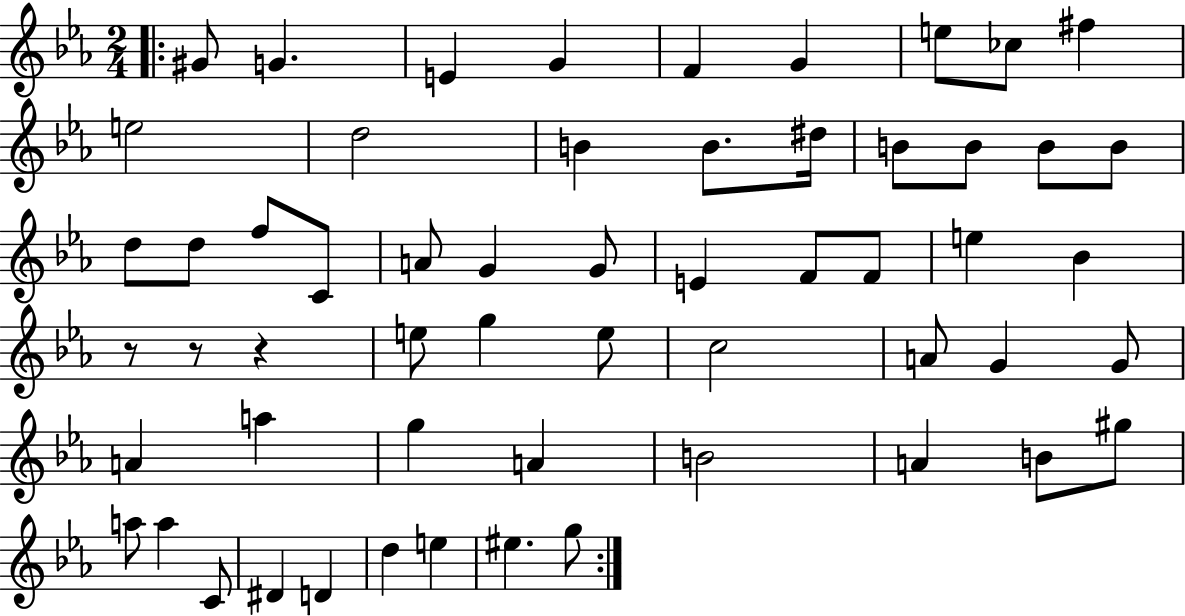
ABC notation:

X:1
T:
M:2/4
L:1/8
K:Eb
|: ^G =G3 | =E2 G2 | F2 G2 | =e _c ^f2 |
=e4 | d4 | =B2 =B3/2 ^d/2 | =B =B =B =B |
d d f C | =A G2 G | =E2 F F | =e2 B2 |
z z z2 | =e g2 =e | c4 | =A G2 G |
=A2 =a2 | g2 =A2 | =B4 | =A2 =B ^g |
=a =a2 C | ^D2 =D2 | d2 =e2 | ^e3 g :|